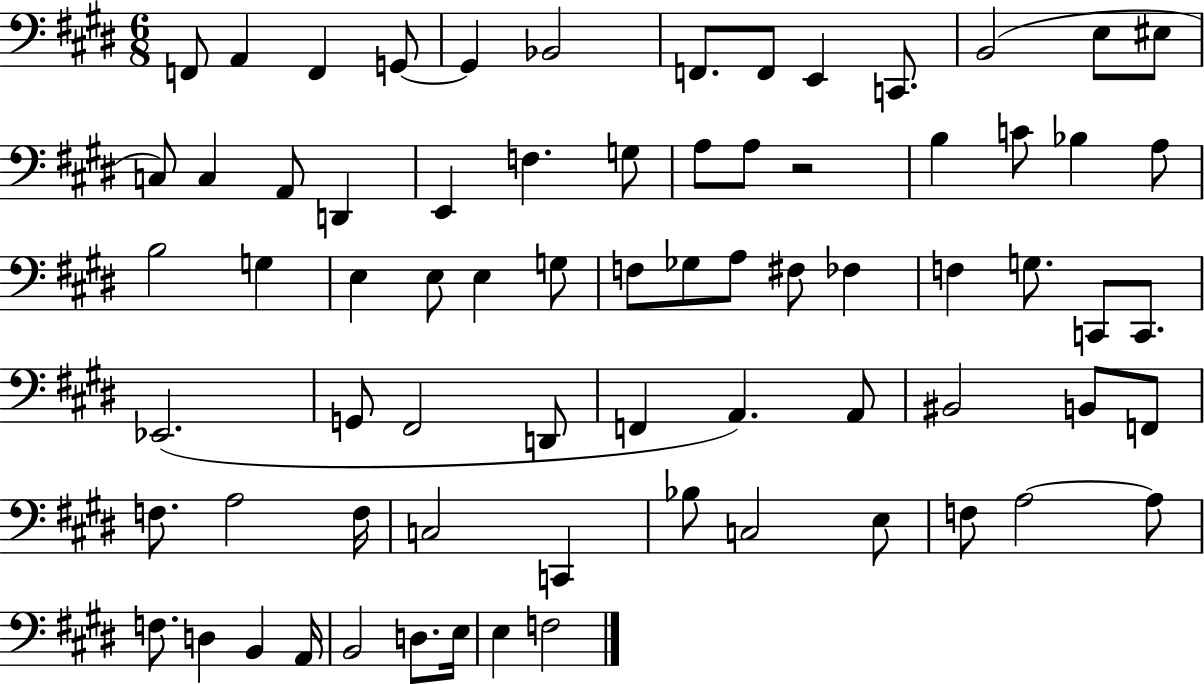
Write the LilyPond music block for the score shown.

{
  \clef bass
  \numericTimeSignature
  \time 6/8
  \key e \major
  f,8 a,4 f,4 g,8~ | g,4 bes,2 | f,8. f,8 e,4 c,8. | b,2( e8 eis8 | \break c8) c4 a,8 d,4 | e,4 f4. g8 | a8 a8 r2 | b4 c'8 bes4 a8 | \break b2 g4 | e4 e8 e4 g8 | f8 ges8 a8 fis8 fes4 | f4 g8. c,8 c,8. | \break ees,2.( | g,8 fis,2 d,8 | f,4 a,4.) a,8 | bis,2 b,8 f,8 | \break f8. a2 f16 | c2 c,4 | bes8 c2 e8 | f8 a2~ a8 | \break f8. d4 b,4 a,16 | b,2 d8. e16 | e4 f2 | \bar "|."
}